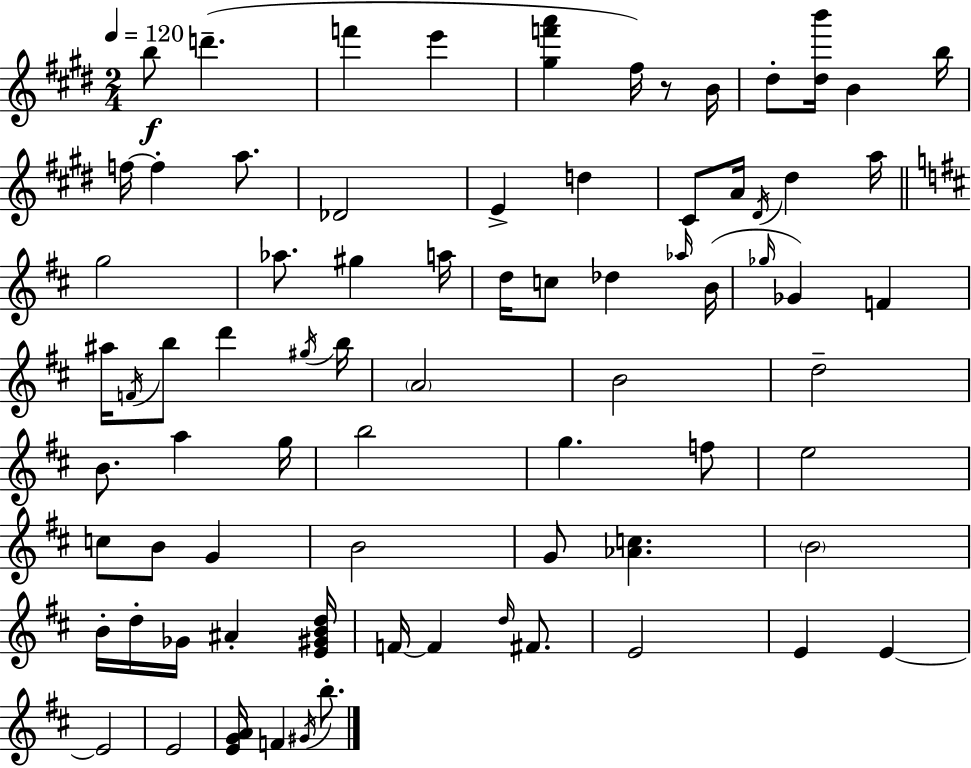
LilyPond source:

{
  \clef treble
  \numericTimeSignature
  \time 2/4
  \key e \major
  \tempo 4 = 120
  b''8\f d'''4.--( | f'''4 e'''4 | <gis'' f''' a'''>4 fis''16) r8 b'16 | dis''8-. <dis'' b'''>16 b'4 b''16 | \break f''16~ f''4-. a''8. | des'2 | e'4-> d''4 | cis'8 a'16 \acciaccatura { dis'16 } dis''4 a''16 | \break \bar "||" \break \key d \major g''2 | aes''8. gis''4 a''16 | d''16 c''8 des''4 \grace { aes''16 } b'16( | \grace { ges''16 } ges'4) f'4 | \break ais''16 \acciaccatura { f'16 } b''8 d'''4 \acciaccatura { gis''16 } b''16 | \parenthesize a'2 | b'2 | d''2-- | \break b'8. a''4 g''16 | b''2 | g''4. f''8 | e''2 | \break c''8 b'8 g'4 | b'2 | g'8 <aes' c''>4. | \parenthesize b'2 | \break b'16-. d''16-. ges'16 ais'4-. <e' gis' b' d''>16 | f'16~ f'4 \grace { d''16 } fis'8. | e'2 | e'4 e'4~ | \break e'2 | e'2 | <e' g' a'>16 f'4 \acciaccatura { gis'16 } b''8.-. | \bar "|."
}